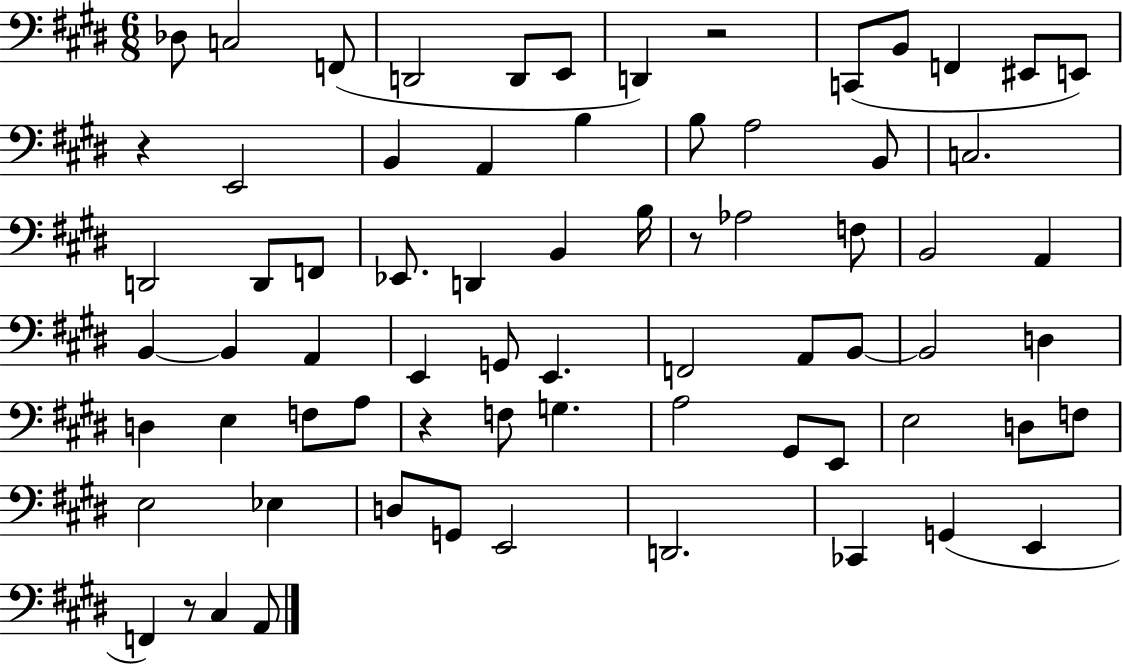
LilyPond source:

{
  \clef bass
  \numericTimeSignature
  \time 6/8
  \key e \major
  des8 c2 f,8( | d,2 d,8 e,8 | d,4) r2 | c,8( b,8 f,4 eis,8 e,8) | \break r4 e,2 | b,4 a,4 b4 | b8 a2 b,8 | c2. | \break d,2 d,8 f,8 | ees,8. d,4 b,4 b16 | r8 aes2 f8 | b,2 a,4 | \break b,4~ b,4 a,4 | e,4 g,8 e,4. | f,2 a,8 b,8~ | b,2 d4 | \break d4 e4 f8 a8 | r4 f8 g4. | a2 gis,8 e,8 | e2 d8 f8 | \break e2 ees4 | d8 g,8 e,2 | d,2. | ces,4 g,4( e,4 | \break f,4) r8 cis4 a,8 | \bar "|."
}